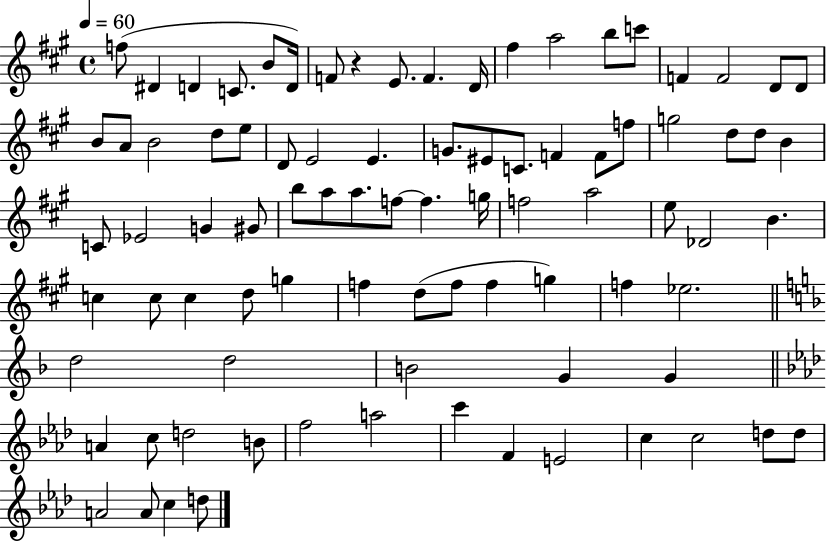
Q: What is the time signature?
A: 4/4